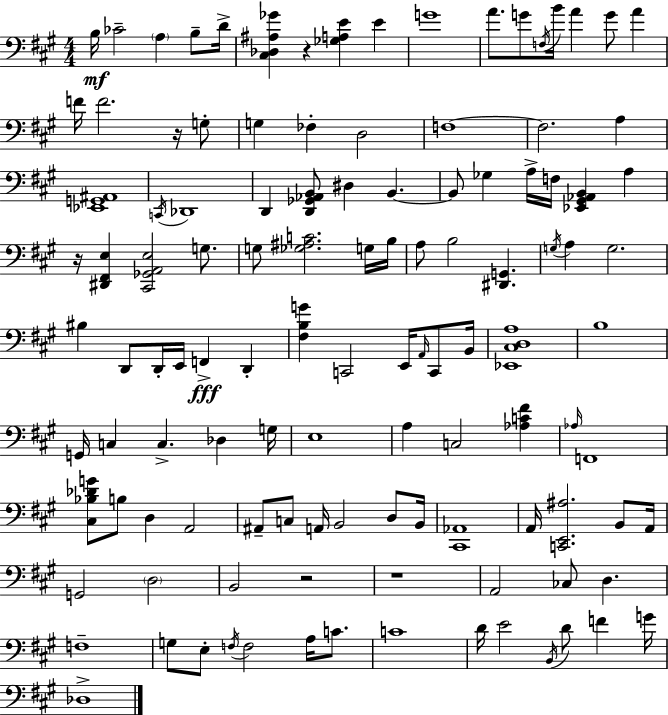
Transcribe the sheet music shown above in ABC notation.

X:1
T:
M:4/4
L:1/8
K:A clef=bass
!mf!B,/2 !tenuto!_C4 A,2 !tenuto!B, !accent!D/2 | [C,_D,^A,_G]2 z2 [_G,=A,E]2 E2 | =G8 | A3/2 =G {/=F,/2} B/2 A2 =G A2 |
=F/2 =F6 z/2 .=G, | =G,2 ._F,2 D,4 | =F,8- | =F,6 A,2 |
[_E,,=G,,^A,,]8 | {/=C,,/2} _D,,8 | D,,2 [D,,_G,,_A,,B,,] ^D,2 B,,3- | B,, _G,2 !accent!A,/2 =F,/2 [_E,,^G,,_A,,B,,]2 =A,2 |
z/2 [^D,,F,,E,]2 [C,,_G,,A,,E,]4 =G,3/2 | =G, [_G,^A,=C]6 =G,/2 B,/2 | A, B,4 [^D,,=G,,]3 | {/=G,/2} A,2 =G,6 |
^B,2 D,, .D,,/2 E,,/2 !fff!!accent!=F,,2 .D,,2 | [F,B,=G]2 =C,,4 E,,/2 {A,,/2} =C,, B,,/2 | [_E,,C,D,A,]8 | B,8 |
=G,,/2 =C,2 !accent!=C,3 _D,2 =G,/2 | E,8 | A,2 =C,4 [_A,=CF]2 | {_A,/2} =F,,8 |
[C,_B,_D=G] =B, =D,2 A,,4 | !tenuto!^A,, =C, =A,,/2 B,,4 D, B,,/2 | [C,,_A,,]8 | A,,/2 [=C,,E,,^A,]6 B,, =A,,/2 |
=G,,4 D,4 | B,,4 z4 | z8 | A,,4 _C, D,3 |
!tenuto!=F,8 | =G, .E, {/=F,/2} =F,4 A,/2 =C3/2 | =C8 | D/2 E4 {/B,,/2} D =F2 =G/2 |
!accent!_D,8 |]